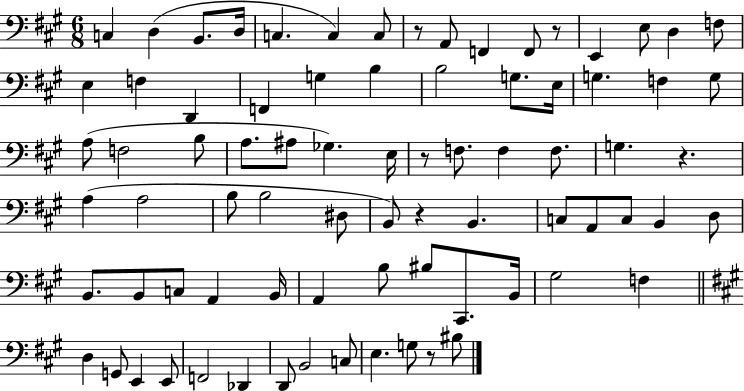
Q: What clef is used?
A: bass